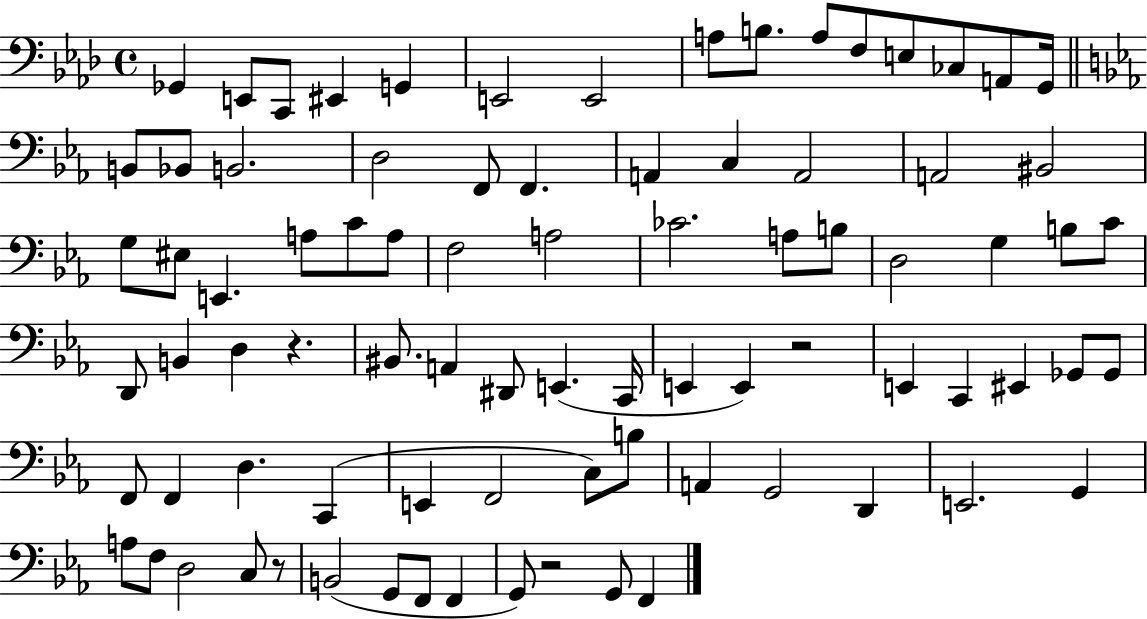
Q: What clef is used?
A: bass